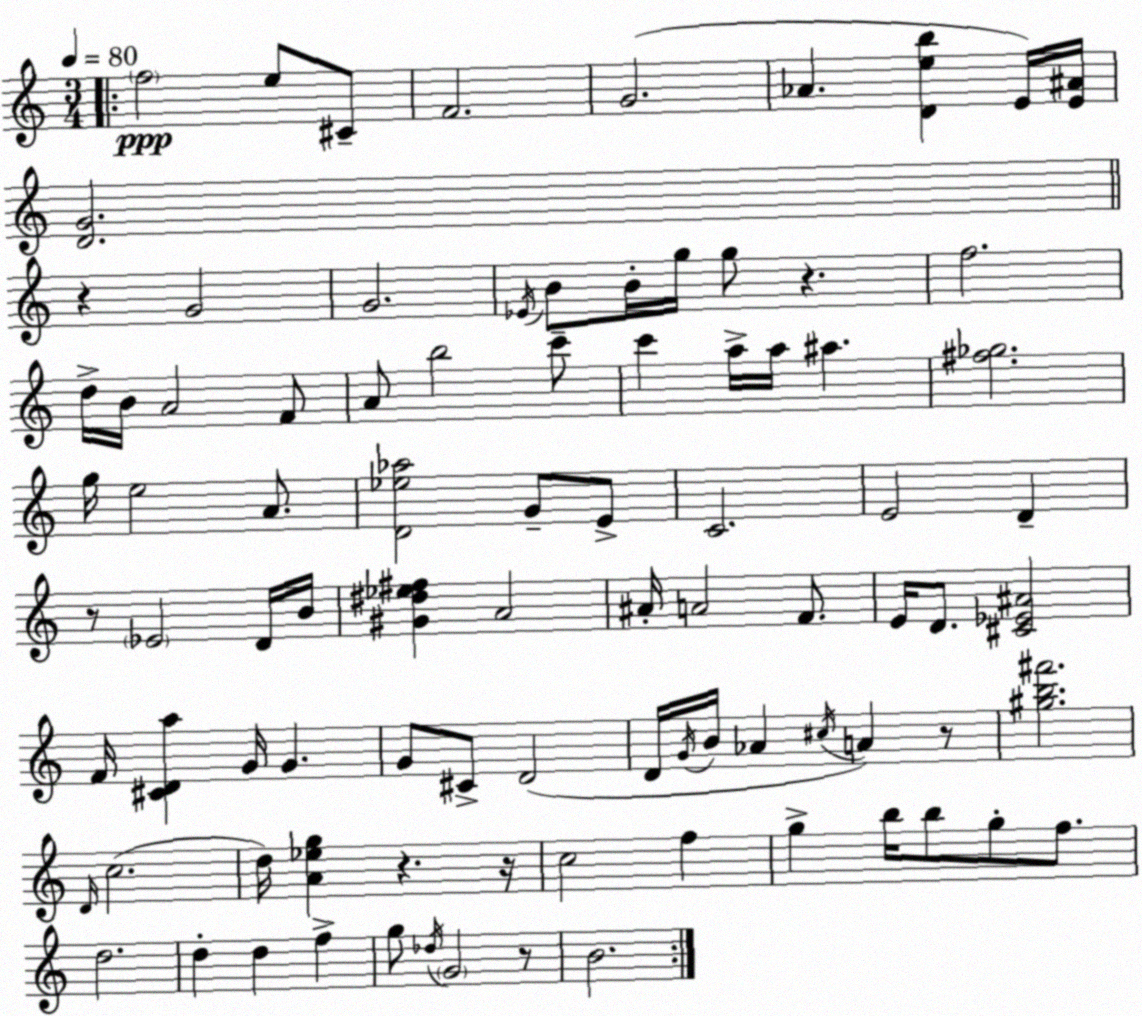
X:1
T:
M:3/4
L:1/8
Q:1/4=80
K:C
|: !ppp!f4 e !tenuto!^C | F6 | (G6 | _A3 [Deb]2 E/2) [E^A]/2 |
[DG]6 ||
K:C
z2 G4 | G6 | {/_E/2} B .B/2 g/2 g z3 | f6 |
!accent!d/2 B/2 A4 F | A b4 !tenuto!c' | c'2 !accent!a/2 a/2 ^a3 | [^f_g]6 |
g/2 e4 A3/2 | [D_e_a]4 !tenuto!G !accent!=E | C6 | E4 !tenuto!D2 |
z _E4 D/2 B/2 | [^G^d_e^f]2 A4 | .^A/2 =A4 F3/2 | E/2 D3/2 [^C_E^A]4 |
F/2 [^CDa]2 G/2 G3 | G !accent!^C (D4 | D/2 {/G/2} B/2 _A2 {/^c/2} =A2) z | [^gb^f']6 |
{D/2} (c6 | d/2) [A_eg]2 z3 z/2 | c4 f2 | !accent!g2 b/2 b .g f3/2 |
d6 | .d2 d2 !accent!f2 | g {/_d/2} G4 z | B6 :|